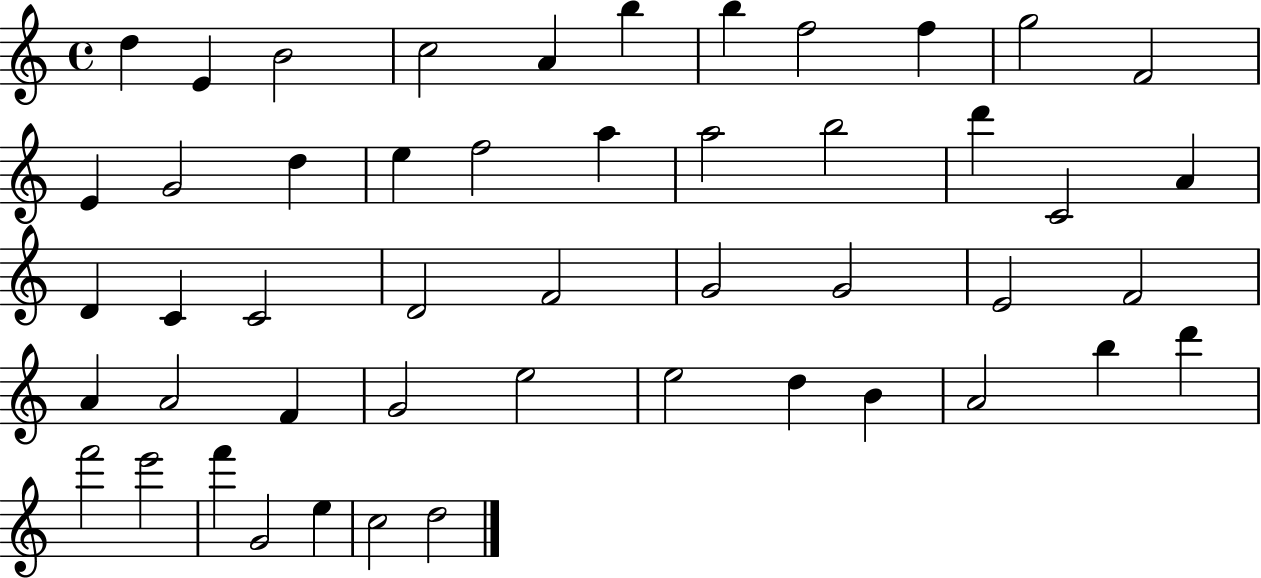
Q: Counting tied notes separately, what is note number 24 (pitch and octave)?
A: C4